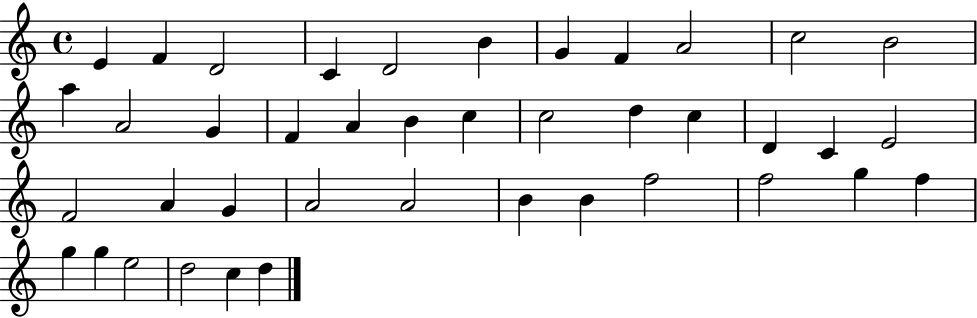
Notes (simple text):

E4/q F4/q D4/h C4/q D4/h B4/q G4/q F4/q A4/h C5/h B4/h A5/q A4/h G4/q F4/q A4/q B4/q C5/q C5/h D5/q C5/q D4/q C4/q E4/h F4/h A4/q G4/q A4/h A4/h B4/q B4/q F5/h F5/h G5/q F5/q G5/q G5/q E5/h D5/h C5/q D5/q